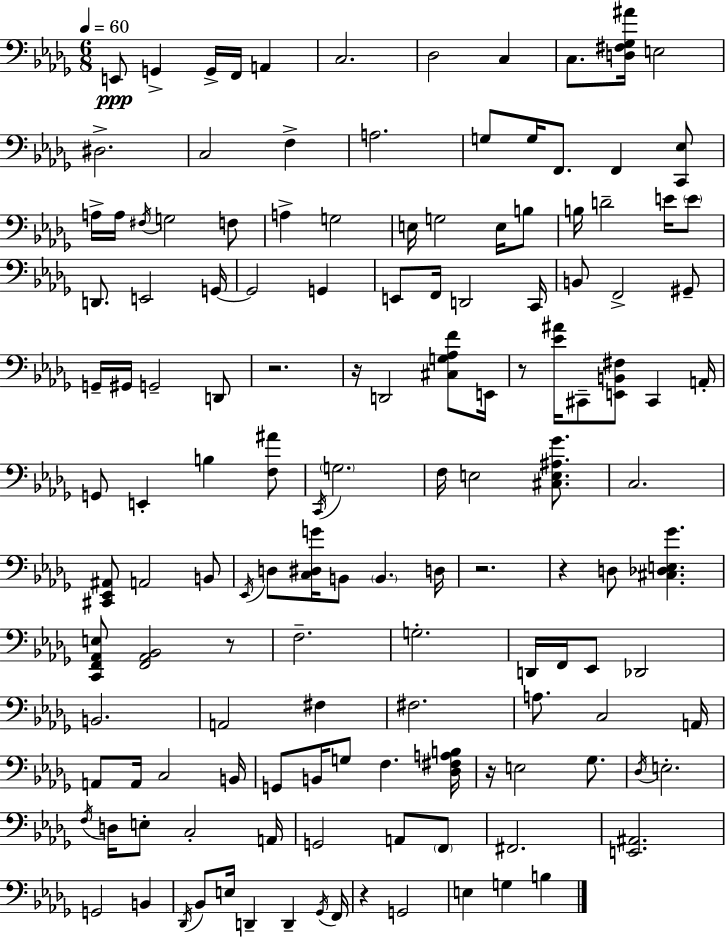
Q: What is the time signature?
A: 6/8